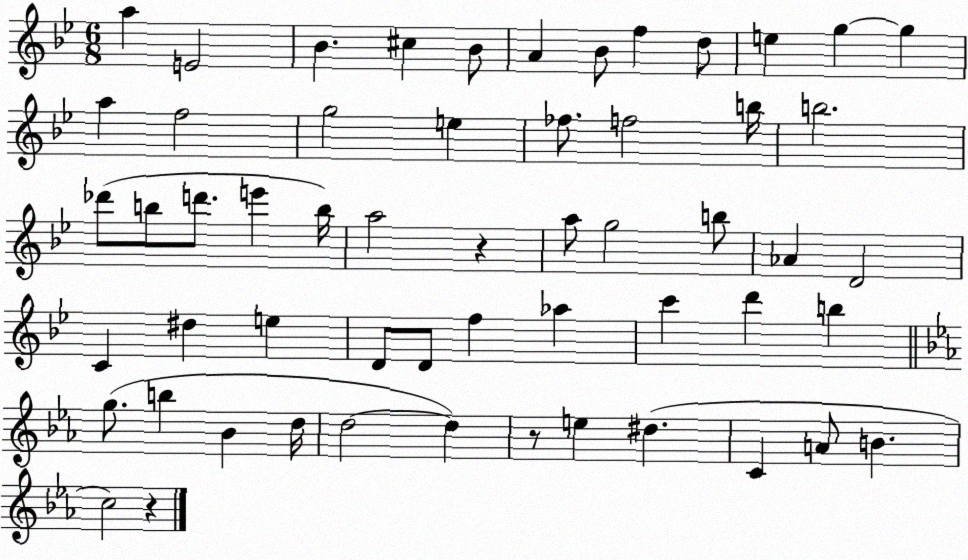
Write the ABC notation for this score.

X:1
T:
M:6/8
L:1/8
K:Bb
a2 =E4 | B3 ^c2 B | A2 B f2 d | =e2 g2- g2 |
a2 f4 | g4 =e2 | _f3/2 =f4 =b/2 | =b6 |
(_d' =b =d'3/2 =e'2 =b/2) | a4 z2 | a g4 =b | _A2 D4 |
C2 ^d2 =e2 | D D f2 _a2 | c'2 d'2 =b2 ||
K:Cm
(g3/2 =b2 _B2 d/2 | d4- d2) | z =e2 (^d3 | C2 =A =B3 |
c4) z2 |]